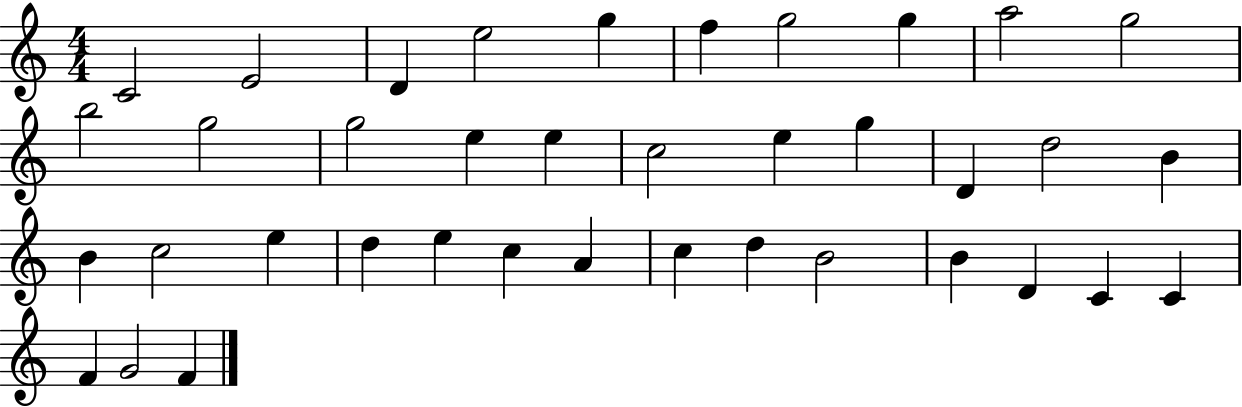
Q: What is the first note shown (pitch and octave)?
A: C4